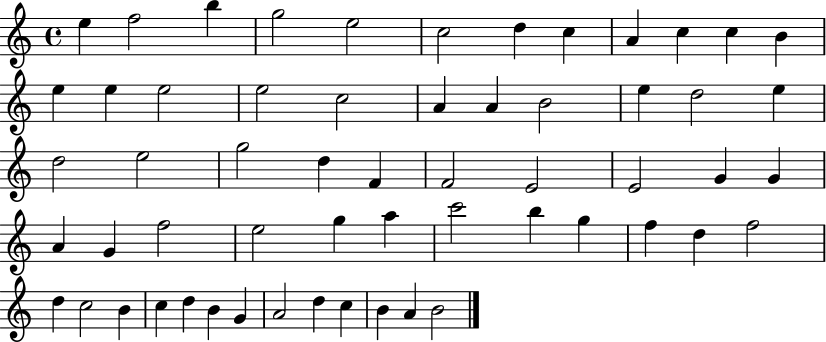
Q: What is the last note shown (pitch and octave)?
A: B4